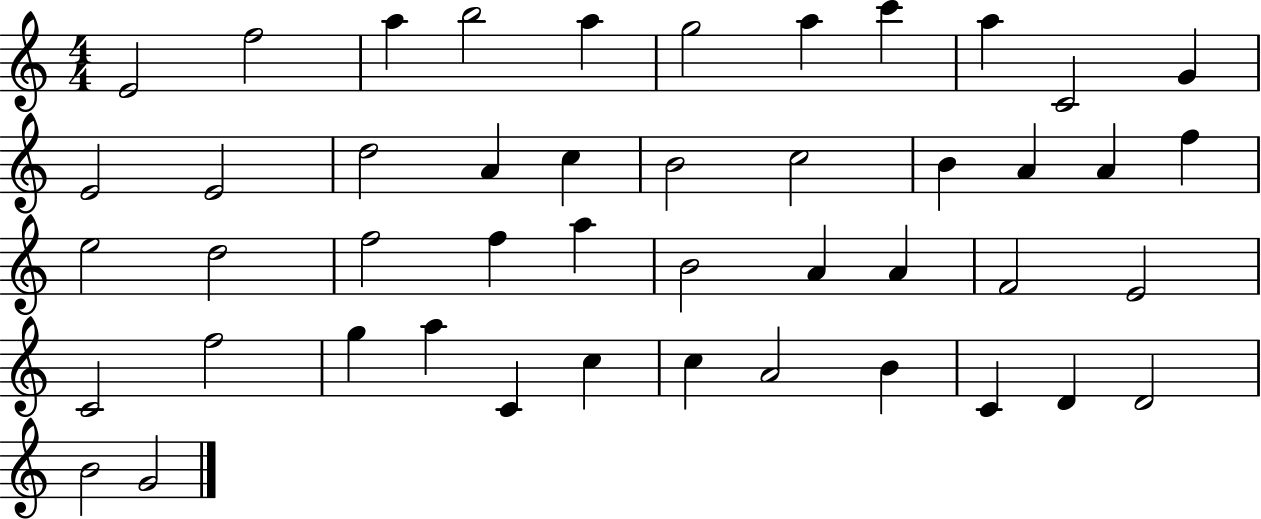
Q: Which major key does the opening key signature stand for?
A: C major